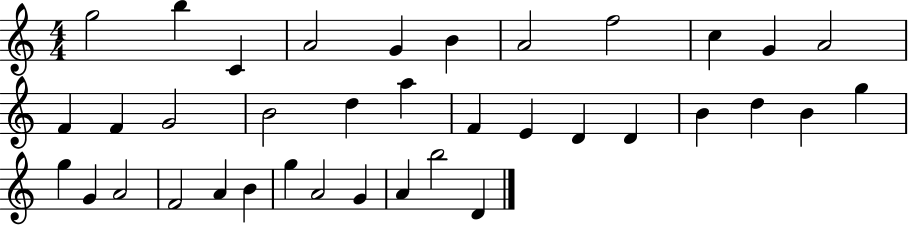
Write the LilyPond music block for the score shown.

{
  \clef treble
  \numericTimeSignature
  \time 4/4
  \key c \major
  g''2 b''4 c'4 | a'2 g'4 b'4 | a'2 f''2 | c''4 g'4 a'2 | \break f'4 f'4 g'2 | b'2 d''4 a''4 | f'4 e'4 d'4 d'4 | b'4 d''4 b'4 g''4 | \break g''4 g'4 a'2 | f'2 a'4 b'4 | g''4 a'2 g'4 | a'4 b''2 d'4 | \break \bar "|."
}